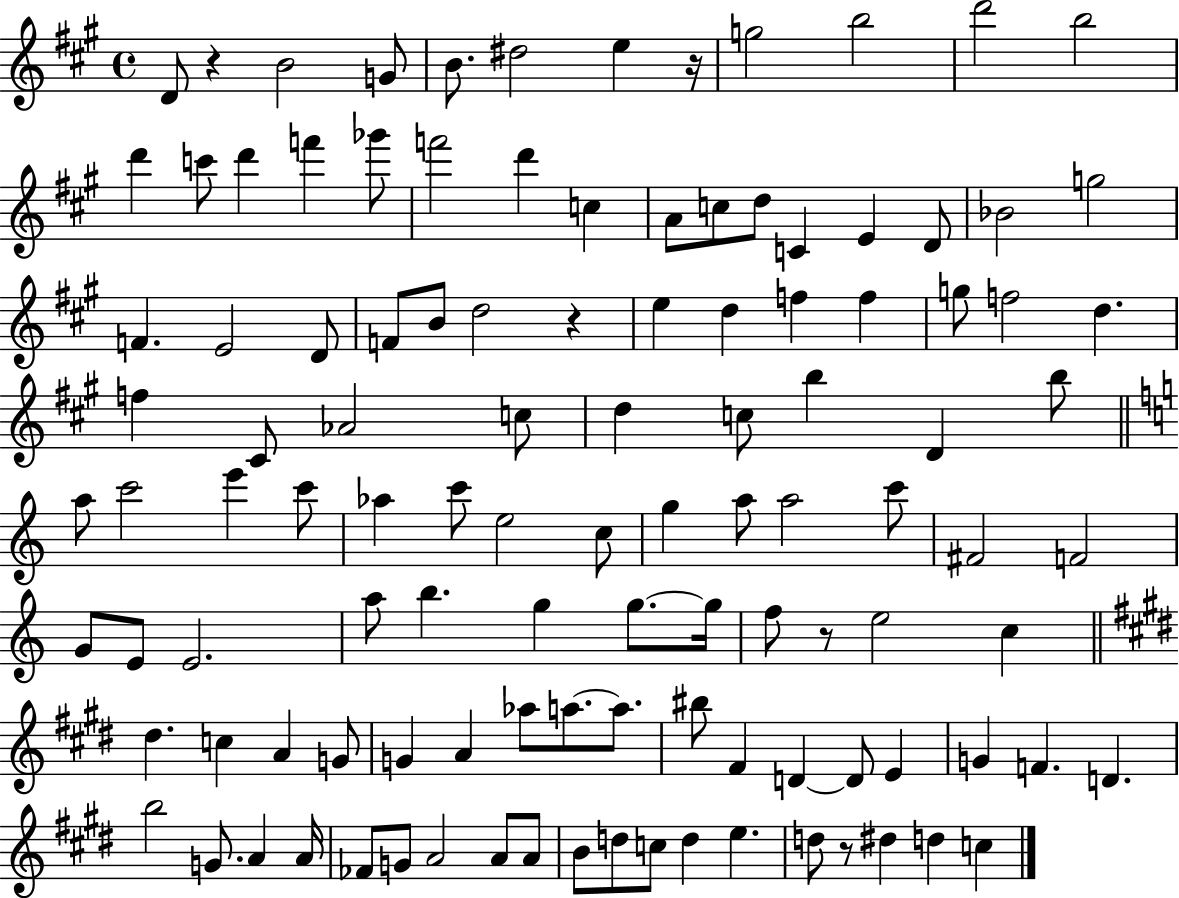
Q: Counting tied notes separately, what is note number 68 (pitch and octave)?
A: G5